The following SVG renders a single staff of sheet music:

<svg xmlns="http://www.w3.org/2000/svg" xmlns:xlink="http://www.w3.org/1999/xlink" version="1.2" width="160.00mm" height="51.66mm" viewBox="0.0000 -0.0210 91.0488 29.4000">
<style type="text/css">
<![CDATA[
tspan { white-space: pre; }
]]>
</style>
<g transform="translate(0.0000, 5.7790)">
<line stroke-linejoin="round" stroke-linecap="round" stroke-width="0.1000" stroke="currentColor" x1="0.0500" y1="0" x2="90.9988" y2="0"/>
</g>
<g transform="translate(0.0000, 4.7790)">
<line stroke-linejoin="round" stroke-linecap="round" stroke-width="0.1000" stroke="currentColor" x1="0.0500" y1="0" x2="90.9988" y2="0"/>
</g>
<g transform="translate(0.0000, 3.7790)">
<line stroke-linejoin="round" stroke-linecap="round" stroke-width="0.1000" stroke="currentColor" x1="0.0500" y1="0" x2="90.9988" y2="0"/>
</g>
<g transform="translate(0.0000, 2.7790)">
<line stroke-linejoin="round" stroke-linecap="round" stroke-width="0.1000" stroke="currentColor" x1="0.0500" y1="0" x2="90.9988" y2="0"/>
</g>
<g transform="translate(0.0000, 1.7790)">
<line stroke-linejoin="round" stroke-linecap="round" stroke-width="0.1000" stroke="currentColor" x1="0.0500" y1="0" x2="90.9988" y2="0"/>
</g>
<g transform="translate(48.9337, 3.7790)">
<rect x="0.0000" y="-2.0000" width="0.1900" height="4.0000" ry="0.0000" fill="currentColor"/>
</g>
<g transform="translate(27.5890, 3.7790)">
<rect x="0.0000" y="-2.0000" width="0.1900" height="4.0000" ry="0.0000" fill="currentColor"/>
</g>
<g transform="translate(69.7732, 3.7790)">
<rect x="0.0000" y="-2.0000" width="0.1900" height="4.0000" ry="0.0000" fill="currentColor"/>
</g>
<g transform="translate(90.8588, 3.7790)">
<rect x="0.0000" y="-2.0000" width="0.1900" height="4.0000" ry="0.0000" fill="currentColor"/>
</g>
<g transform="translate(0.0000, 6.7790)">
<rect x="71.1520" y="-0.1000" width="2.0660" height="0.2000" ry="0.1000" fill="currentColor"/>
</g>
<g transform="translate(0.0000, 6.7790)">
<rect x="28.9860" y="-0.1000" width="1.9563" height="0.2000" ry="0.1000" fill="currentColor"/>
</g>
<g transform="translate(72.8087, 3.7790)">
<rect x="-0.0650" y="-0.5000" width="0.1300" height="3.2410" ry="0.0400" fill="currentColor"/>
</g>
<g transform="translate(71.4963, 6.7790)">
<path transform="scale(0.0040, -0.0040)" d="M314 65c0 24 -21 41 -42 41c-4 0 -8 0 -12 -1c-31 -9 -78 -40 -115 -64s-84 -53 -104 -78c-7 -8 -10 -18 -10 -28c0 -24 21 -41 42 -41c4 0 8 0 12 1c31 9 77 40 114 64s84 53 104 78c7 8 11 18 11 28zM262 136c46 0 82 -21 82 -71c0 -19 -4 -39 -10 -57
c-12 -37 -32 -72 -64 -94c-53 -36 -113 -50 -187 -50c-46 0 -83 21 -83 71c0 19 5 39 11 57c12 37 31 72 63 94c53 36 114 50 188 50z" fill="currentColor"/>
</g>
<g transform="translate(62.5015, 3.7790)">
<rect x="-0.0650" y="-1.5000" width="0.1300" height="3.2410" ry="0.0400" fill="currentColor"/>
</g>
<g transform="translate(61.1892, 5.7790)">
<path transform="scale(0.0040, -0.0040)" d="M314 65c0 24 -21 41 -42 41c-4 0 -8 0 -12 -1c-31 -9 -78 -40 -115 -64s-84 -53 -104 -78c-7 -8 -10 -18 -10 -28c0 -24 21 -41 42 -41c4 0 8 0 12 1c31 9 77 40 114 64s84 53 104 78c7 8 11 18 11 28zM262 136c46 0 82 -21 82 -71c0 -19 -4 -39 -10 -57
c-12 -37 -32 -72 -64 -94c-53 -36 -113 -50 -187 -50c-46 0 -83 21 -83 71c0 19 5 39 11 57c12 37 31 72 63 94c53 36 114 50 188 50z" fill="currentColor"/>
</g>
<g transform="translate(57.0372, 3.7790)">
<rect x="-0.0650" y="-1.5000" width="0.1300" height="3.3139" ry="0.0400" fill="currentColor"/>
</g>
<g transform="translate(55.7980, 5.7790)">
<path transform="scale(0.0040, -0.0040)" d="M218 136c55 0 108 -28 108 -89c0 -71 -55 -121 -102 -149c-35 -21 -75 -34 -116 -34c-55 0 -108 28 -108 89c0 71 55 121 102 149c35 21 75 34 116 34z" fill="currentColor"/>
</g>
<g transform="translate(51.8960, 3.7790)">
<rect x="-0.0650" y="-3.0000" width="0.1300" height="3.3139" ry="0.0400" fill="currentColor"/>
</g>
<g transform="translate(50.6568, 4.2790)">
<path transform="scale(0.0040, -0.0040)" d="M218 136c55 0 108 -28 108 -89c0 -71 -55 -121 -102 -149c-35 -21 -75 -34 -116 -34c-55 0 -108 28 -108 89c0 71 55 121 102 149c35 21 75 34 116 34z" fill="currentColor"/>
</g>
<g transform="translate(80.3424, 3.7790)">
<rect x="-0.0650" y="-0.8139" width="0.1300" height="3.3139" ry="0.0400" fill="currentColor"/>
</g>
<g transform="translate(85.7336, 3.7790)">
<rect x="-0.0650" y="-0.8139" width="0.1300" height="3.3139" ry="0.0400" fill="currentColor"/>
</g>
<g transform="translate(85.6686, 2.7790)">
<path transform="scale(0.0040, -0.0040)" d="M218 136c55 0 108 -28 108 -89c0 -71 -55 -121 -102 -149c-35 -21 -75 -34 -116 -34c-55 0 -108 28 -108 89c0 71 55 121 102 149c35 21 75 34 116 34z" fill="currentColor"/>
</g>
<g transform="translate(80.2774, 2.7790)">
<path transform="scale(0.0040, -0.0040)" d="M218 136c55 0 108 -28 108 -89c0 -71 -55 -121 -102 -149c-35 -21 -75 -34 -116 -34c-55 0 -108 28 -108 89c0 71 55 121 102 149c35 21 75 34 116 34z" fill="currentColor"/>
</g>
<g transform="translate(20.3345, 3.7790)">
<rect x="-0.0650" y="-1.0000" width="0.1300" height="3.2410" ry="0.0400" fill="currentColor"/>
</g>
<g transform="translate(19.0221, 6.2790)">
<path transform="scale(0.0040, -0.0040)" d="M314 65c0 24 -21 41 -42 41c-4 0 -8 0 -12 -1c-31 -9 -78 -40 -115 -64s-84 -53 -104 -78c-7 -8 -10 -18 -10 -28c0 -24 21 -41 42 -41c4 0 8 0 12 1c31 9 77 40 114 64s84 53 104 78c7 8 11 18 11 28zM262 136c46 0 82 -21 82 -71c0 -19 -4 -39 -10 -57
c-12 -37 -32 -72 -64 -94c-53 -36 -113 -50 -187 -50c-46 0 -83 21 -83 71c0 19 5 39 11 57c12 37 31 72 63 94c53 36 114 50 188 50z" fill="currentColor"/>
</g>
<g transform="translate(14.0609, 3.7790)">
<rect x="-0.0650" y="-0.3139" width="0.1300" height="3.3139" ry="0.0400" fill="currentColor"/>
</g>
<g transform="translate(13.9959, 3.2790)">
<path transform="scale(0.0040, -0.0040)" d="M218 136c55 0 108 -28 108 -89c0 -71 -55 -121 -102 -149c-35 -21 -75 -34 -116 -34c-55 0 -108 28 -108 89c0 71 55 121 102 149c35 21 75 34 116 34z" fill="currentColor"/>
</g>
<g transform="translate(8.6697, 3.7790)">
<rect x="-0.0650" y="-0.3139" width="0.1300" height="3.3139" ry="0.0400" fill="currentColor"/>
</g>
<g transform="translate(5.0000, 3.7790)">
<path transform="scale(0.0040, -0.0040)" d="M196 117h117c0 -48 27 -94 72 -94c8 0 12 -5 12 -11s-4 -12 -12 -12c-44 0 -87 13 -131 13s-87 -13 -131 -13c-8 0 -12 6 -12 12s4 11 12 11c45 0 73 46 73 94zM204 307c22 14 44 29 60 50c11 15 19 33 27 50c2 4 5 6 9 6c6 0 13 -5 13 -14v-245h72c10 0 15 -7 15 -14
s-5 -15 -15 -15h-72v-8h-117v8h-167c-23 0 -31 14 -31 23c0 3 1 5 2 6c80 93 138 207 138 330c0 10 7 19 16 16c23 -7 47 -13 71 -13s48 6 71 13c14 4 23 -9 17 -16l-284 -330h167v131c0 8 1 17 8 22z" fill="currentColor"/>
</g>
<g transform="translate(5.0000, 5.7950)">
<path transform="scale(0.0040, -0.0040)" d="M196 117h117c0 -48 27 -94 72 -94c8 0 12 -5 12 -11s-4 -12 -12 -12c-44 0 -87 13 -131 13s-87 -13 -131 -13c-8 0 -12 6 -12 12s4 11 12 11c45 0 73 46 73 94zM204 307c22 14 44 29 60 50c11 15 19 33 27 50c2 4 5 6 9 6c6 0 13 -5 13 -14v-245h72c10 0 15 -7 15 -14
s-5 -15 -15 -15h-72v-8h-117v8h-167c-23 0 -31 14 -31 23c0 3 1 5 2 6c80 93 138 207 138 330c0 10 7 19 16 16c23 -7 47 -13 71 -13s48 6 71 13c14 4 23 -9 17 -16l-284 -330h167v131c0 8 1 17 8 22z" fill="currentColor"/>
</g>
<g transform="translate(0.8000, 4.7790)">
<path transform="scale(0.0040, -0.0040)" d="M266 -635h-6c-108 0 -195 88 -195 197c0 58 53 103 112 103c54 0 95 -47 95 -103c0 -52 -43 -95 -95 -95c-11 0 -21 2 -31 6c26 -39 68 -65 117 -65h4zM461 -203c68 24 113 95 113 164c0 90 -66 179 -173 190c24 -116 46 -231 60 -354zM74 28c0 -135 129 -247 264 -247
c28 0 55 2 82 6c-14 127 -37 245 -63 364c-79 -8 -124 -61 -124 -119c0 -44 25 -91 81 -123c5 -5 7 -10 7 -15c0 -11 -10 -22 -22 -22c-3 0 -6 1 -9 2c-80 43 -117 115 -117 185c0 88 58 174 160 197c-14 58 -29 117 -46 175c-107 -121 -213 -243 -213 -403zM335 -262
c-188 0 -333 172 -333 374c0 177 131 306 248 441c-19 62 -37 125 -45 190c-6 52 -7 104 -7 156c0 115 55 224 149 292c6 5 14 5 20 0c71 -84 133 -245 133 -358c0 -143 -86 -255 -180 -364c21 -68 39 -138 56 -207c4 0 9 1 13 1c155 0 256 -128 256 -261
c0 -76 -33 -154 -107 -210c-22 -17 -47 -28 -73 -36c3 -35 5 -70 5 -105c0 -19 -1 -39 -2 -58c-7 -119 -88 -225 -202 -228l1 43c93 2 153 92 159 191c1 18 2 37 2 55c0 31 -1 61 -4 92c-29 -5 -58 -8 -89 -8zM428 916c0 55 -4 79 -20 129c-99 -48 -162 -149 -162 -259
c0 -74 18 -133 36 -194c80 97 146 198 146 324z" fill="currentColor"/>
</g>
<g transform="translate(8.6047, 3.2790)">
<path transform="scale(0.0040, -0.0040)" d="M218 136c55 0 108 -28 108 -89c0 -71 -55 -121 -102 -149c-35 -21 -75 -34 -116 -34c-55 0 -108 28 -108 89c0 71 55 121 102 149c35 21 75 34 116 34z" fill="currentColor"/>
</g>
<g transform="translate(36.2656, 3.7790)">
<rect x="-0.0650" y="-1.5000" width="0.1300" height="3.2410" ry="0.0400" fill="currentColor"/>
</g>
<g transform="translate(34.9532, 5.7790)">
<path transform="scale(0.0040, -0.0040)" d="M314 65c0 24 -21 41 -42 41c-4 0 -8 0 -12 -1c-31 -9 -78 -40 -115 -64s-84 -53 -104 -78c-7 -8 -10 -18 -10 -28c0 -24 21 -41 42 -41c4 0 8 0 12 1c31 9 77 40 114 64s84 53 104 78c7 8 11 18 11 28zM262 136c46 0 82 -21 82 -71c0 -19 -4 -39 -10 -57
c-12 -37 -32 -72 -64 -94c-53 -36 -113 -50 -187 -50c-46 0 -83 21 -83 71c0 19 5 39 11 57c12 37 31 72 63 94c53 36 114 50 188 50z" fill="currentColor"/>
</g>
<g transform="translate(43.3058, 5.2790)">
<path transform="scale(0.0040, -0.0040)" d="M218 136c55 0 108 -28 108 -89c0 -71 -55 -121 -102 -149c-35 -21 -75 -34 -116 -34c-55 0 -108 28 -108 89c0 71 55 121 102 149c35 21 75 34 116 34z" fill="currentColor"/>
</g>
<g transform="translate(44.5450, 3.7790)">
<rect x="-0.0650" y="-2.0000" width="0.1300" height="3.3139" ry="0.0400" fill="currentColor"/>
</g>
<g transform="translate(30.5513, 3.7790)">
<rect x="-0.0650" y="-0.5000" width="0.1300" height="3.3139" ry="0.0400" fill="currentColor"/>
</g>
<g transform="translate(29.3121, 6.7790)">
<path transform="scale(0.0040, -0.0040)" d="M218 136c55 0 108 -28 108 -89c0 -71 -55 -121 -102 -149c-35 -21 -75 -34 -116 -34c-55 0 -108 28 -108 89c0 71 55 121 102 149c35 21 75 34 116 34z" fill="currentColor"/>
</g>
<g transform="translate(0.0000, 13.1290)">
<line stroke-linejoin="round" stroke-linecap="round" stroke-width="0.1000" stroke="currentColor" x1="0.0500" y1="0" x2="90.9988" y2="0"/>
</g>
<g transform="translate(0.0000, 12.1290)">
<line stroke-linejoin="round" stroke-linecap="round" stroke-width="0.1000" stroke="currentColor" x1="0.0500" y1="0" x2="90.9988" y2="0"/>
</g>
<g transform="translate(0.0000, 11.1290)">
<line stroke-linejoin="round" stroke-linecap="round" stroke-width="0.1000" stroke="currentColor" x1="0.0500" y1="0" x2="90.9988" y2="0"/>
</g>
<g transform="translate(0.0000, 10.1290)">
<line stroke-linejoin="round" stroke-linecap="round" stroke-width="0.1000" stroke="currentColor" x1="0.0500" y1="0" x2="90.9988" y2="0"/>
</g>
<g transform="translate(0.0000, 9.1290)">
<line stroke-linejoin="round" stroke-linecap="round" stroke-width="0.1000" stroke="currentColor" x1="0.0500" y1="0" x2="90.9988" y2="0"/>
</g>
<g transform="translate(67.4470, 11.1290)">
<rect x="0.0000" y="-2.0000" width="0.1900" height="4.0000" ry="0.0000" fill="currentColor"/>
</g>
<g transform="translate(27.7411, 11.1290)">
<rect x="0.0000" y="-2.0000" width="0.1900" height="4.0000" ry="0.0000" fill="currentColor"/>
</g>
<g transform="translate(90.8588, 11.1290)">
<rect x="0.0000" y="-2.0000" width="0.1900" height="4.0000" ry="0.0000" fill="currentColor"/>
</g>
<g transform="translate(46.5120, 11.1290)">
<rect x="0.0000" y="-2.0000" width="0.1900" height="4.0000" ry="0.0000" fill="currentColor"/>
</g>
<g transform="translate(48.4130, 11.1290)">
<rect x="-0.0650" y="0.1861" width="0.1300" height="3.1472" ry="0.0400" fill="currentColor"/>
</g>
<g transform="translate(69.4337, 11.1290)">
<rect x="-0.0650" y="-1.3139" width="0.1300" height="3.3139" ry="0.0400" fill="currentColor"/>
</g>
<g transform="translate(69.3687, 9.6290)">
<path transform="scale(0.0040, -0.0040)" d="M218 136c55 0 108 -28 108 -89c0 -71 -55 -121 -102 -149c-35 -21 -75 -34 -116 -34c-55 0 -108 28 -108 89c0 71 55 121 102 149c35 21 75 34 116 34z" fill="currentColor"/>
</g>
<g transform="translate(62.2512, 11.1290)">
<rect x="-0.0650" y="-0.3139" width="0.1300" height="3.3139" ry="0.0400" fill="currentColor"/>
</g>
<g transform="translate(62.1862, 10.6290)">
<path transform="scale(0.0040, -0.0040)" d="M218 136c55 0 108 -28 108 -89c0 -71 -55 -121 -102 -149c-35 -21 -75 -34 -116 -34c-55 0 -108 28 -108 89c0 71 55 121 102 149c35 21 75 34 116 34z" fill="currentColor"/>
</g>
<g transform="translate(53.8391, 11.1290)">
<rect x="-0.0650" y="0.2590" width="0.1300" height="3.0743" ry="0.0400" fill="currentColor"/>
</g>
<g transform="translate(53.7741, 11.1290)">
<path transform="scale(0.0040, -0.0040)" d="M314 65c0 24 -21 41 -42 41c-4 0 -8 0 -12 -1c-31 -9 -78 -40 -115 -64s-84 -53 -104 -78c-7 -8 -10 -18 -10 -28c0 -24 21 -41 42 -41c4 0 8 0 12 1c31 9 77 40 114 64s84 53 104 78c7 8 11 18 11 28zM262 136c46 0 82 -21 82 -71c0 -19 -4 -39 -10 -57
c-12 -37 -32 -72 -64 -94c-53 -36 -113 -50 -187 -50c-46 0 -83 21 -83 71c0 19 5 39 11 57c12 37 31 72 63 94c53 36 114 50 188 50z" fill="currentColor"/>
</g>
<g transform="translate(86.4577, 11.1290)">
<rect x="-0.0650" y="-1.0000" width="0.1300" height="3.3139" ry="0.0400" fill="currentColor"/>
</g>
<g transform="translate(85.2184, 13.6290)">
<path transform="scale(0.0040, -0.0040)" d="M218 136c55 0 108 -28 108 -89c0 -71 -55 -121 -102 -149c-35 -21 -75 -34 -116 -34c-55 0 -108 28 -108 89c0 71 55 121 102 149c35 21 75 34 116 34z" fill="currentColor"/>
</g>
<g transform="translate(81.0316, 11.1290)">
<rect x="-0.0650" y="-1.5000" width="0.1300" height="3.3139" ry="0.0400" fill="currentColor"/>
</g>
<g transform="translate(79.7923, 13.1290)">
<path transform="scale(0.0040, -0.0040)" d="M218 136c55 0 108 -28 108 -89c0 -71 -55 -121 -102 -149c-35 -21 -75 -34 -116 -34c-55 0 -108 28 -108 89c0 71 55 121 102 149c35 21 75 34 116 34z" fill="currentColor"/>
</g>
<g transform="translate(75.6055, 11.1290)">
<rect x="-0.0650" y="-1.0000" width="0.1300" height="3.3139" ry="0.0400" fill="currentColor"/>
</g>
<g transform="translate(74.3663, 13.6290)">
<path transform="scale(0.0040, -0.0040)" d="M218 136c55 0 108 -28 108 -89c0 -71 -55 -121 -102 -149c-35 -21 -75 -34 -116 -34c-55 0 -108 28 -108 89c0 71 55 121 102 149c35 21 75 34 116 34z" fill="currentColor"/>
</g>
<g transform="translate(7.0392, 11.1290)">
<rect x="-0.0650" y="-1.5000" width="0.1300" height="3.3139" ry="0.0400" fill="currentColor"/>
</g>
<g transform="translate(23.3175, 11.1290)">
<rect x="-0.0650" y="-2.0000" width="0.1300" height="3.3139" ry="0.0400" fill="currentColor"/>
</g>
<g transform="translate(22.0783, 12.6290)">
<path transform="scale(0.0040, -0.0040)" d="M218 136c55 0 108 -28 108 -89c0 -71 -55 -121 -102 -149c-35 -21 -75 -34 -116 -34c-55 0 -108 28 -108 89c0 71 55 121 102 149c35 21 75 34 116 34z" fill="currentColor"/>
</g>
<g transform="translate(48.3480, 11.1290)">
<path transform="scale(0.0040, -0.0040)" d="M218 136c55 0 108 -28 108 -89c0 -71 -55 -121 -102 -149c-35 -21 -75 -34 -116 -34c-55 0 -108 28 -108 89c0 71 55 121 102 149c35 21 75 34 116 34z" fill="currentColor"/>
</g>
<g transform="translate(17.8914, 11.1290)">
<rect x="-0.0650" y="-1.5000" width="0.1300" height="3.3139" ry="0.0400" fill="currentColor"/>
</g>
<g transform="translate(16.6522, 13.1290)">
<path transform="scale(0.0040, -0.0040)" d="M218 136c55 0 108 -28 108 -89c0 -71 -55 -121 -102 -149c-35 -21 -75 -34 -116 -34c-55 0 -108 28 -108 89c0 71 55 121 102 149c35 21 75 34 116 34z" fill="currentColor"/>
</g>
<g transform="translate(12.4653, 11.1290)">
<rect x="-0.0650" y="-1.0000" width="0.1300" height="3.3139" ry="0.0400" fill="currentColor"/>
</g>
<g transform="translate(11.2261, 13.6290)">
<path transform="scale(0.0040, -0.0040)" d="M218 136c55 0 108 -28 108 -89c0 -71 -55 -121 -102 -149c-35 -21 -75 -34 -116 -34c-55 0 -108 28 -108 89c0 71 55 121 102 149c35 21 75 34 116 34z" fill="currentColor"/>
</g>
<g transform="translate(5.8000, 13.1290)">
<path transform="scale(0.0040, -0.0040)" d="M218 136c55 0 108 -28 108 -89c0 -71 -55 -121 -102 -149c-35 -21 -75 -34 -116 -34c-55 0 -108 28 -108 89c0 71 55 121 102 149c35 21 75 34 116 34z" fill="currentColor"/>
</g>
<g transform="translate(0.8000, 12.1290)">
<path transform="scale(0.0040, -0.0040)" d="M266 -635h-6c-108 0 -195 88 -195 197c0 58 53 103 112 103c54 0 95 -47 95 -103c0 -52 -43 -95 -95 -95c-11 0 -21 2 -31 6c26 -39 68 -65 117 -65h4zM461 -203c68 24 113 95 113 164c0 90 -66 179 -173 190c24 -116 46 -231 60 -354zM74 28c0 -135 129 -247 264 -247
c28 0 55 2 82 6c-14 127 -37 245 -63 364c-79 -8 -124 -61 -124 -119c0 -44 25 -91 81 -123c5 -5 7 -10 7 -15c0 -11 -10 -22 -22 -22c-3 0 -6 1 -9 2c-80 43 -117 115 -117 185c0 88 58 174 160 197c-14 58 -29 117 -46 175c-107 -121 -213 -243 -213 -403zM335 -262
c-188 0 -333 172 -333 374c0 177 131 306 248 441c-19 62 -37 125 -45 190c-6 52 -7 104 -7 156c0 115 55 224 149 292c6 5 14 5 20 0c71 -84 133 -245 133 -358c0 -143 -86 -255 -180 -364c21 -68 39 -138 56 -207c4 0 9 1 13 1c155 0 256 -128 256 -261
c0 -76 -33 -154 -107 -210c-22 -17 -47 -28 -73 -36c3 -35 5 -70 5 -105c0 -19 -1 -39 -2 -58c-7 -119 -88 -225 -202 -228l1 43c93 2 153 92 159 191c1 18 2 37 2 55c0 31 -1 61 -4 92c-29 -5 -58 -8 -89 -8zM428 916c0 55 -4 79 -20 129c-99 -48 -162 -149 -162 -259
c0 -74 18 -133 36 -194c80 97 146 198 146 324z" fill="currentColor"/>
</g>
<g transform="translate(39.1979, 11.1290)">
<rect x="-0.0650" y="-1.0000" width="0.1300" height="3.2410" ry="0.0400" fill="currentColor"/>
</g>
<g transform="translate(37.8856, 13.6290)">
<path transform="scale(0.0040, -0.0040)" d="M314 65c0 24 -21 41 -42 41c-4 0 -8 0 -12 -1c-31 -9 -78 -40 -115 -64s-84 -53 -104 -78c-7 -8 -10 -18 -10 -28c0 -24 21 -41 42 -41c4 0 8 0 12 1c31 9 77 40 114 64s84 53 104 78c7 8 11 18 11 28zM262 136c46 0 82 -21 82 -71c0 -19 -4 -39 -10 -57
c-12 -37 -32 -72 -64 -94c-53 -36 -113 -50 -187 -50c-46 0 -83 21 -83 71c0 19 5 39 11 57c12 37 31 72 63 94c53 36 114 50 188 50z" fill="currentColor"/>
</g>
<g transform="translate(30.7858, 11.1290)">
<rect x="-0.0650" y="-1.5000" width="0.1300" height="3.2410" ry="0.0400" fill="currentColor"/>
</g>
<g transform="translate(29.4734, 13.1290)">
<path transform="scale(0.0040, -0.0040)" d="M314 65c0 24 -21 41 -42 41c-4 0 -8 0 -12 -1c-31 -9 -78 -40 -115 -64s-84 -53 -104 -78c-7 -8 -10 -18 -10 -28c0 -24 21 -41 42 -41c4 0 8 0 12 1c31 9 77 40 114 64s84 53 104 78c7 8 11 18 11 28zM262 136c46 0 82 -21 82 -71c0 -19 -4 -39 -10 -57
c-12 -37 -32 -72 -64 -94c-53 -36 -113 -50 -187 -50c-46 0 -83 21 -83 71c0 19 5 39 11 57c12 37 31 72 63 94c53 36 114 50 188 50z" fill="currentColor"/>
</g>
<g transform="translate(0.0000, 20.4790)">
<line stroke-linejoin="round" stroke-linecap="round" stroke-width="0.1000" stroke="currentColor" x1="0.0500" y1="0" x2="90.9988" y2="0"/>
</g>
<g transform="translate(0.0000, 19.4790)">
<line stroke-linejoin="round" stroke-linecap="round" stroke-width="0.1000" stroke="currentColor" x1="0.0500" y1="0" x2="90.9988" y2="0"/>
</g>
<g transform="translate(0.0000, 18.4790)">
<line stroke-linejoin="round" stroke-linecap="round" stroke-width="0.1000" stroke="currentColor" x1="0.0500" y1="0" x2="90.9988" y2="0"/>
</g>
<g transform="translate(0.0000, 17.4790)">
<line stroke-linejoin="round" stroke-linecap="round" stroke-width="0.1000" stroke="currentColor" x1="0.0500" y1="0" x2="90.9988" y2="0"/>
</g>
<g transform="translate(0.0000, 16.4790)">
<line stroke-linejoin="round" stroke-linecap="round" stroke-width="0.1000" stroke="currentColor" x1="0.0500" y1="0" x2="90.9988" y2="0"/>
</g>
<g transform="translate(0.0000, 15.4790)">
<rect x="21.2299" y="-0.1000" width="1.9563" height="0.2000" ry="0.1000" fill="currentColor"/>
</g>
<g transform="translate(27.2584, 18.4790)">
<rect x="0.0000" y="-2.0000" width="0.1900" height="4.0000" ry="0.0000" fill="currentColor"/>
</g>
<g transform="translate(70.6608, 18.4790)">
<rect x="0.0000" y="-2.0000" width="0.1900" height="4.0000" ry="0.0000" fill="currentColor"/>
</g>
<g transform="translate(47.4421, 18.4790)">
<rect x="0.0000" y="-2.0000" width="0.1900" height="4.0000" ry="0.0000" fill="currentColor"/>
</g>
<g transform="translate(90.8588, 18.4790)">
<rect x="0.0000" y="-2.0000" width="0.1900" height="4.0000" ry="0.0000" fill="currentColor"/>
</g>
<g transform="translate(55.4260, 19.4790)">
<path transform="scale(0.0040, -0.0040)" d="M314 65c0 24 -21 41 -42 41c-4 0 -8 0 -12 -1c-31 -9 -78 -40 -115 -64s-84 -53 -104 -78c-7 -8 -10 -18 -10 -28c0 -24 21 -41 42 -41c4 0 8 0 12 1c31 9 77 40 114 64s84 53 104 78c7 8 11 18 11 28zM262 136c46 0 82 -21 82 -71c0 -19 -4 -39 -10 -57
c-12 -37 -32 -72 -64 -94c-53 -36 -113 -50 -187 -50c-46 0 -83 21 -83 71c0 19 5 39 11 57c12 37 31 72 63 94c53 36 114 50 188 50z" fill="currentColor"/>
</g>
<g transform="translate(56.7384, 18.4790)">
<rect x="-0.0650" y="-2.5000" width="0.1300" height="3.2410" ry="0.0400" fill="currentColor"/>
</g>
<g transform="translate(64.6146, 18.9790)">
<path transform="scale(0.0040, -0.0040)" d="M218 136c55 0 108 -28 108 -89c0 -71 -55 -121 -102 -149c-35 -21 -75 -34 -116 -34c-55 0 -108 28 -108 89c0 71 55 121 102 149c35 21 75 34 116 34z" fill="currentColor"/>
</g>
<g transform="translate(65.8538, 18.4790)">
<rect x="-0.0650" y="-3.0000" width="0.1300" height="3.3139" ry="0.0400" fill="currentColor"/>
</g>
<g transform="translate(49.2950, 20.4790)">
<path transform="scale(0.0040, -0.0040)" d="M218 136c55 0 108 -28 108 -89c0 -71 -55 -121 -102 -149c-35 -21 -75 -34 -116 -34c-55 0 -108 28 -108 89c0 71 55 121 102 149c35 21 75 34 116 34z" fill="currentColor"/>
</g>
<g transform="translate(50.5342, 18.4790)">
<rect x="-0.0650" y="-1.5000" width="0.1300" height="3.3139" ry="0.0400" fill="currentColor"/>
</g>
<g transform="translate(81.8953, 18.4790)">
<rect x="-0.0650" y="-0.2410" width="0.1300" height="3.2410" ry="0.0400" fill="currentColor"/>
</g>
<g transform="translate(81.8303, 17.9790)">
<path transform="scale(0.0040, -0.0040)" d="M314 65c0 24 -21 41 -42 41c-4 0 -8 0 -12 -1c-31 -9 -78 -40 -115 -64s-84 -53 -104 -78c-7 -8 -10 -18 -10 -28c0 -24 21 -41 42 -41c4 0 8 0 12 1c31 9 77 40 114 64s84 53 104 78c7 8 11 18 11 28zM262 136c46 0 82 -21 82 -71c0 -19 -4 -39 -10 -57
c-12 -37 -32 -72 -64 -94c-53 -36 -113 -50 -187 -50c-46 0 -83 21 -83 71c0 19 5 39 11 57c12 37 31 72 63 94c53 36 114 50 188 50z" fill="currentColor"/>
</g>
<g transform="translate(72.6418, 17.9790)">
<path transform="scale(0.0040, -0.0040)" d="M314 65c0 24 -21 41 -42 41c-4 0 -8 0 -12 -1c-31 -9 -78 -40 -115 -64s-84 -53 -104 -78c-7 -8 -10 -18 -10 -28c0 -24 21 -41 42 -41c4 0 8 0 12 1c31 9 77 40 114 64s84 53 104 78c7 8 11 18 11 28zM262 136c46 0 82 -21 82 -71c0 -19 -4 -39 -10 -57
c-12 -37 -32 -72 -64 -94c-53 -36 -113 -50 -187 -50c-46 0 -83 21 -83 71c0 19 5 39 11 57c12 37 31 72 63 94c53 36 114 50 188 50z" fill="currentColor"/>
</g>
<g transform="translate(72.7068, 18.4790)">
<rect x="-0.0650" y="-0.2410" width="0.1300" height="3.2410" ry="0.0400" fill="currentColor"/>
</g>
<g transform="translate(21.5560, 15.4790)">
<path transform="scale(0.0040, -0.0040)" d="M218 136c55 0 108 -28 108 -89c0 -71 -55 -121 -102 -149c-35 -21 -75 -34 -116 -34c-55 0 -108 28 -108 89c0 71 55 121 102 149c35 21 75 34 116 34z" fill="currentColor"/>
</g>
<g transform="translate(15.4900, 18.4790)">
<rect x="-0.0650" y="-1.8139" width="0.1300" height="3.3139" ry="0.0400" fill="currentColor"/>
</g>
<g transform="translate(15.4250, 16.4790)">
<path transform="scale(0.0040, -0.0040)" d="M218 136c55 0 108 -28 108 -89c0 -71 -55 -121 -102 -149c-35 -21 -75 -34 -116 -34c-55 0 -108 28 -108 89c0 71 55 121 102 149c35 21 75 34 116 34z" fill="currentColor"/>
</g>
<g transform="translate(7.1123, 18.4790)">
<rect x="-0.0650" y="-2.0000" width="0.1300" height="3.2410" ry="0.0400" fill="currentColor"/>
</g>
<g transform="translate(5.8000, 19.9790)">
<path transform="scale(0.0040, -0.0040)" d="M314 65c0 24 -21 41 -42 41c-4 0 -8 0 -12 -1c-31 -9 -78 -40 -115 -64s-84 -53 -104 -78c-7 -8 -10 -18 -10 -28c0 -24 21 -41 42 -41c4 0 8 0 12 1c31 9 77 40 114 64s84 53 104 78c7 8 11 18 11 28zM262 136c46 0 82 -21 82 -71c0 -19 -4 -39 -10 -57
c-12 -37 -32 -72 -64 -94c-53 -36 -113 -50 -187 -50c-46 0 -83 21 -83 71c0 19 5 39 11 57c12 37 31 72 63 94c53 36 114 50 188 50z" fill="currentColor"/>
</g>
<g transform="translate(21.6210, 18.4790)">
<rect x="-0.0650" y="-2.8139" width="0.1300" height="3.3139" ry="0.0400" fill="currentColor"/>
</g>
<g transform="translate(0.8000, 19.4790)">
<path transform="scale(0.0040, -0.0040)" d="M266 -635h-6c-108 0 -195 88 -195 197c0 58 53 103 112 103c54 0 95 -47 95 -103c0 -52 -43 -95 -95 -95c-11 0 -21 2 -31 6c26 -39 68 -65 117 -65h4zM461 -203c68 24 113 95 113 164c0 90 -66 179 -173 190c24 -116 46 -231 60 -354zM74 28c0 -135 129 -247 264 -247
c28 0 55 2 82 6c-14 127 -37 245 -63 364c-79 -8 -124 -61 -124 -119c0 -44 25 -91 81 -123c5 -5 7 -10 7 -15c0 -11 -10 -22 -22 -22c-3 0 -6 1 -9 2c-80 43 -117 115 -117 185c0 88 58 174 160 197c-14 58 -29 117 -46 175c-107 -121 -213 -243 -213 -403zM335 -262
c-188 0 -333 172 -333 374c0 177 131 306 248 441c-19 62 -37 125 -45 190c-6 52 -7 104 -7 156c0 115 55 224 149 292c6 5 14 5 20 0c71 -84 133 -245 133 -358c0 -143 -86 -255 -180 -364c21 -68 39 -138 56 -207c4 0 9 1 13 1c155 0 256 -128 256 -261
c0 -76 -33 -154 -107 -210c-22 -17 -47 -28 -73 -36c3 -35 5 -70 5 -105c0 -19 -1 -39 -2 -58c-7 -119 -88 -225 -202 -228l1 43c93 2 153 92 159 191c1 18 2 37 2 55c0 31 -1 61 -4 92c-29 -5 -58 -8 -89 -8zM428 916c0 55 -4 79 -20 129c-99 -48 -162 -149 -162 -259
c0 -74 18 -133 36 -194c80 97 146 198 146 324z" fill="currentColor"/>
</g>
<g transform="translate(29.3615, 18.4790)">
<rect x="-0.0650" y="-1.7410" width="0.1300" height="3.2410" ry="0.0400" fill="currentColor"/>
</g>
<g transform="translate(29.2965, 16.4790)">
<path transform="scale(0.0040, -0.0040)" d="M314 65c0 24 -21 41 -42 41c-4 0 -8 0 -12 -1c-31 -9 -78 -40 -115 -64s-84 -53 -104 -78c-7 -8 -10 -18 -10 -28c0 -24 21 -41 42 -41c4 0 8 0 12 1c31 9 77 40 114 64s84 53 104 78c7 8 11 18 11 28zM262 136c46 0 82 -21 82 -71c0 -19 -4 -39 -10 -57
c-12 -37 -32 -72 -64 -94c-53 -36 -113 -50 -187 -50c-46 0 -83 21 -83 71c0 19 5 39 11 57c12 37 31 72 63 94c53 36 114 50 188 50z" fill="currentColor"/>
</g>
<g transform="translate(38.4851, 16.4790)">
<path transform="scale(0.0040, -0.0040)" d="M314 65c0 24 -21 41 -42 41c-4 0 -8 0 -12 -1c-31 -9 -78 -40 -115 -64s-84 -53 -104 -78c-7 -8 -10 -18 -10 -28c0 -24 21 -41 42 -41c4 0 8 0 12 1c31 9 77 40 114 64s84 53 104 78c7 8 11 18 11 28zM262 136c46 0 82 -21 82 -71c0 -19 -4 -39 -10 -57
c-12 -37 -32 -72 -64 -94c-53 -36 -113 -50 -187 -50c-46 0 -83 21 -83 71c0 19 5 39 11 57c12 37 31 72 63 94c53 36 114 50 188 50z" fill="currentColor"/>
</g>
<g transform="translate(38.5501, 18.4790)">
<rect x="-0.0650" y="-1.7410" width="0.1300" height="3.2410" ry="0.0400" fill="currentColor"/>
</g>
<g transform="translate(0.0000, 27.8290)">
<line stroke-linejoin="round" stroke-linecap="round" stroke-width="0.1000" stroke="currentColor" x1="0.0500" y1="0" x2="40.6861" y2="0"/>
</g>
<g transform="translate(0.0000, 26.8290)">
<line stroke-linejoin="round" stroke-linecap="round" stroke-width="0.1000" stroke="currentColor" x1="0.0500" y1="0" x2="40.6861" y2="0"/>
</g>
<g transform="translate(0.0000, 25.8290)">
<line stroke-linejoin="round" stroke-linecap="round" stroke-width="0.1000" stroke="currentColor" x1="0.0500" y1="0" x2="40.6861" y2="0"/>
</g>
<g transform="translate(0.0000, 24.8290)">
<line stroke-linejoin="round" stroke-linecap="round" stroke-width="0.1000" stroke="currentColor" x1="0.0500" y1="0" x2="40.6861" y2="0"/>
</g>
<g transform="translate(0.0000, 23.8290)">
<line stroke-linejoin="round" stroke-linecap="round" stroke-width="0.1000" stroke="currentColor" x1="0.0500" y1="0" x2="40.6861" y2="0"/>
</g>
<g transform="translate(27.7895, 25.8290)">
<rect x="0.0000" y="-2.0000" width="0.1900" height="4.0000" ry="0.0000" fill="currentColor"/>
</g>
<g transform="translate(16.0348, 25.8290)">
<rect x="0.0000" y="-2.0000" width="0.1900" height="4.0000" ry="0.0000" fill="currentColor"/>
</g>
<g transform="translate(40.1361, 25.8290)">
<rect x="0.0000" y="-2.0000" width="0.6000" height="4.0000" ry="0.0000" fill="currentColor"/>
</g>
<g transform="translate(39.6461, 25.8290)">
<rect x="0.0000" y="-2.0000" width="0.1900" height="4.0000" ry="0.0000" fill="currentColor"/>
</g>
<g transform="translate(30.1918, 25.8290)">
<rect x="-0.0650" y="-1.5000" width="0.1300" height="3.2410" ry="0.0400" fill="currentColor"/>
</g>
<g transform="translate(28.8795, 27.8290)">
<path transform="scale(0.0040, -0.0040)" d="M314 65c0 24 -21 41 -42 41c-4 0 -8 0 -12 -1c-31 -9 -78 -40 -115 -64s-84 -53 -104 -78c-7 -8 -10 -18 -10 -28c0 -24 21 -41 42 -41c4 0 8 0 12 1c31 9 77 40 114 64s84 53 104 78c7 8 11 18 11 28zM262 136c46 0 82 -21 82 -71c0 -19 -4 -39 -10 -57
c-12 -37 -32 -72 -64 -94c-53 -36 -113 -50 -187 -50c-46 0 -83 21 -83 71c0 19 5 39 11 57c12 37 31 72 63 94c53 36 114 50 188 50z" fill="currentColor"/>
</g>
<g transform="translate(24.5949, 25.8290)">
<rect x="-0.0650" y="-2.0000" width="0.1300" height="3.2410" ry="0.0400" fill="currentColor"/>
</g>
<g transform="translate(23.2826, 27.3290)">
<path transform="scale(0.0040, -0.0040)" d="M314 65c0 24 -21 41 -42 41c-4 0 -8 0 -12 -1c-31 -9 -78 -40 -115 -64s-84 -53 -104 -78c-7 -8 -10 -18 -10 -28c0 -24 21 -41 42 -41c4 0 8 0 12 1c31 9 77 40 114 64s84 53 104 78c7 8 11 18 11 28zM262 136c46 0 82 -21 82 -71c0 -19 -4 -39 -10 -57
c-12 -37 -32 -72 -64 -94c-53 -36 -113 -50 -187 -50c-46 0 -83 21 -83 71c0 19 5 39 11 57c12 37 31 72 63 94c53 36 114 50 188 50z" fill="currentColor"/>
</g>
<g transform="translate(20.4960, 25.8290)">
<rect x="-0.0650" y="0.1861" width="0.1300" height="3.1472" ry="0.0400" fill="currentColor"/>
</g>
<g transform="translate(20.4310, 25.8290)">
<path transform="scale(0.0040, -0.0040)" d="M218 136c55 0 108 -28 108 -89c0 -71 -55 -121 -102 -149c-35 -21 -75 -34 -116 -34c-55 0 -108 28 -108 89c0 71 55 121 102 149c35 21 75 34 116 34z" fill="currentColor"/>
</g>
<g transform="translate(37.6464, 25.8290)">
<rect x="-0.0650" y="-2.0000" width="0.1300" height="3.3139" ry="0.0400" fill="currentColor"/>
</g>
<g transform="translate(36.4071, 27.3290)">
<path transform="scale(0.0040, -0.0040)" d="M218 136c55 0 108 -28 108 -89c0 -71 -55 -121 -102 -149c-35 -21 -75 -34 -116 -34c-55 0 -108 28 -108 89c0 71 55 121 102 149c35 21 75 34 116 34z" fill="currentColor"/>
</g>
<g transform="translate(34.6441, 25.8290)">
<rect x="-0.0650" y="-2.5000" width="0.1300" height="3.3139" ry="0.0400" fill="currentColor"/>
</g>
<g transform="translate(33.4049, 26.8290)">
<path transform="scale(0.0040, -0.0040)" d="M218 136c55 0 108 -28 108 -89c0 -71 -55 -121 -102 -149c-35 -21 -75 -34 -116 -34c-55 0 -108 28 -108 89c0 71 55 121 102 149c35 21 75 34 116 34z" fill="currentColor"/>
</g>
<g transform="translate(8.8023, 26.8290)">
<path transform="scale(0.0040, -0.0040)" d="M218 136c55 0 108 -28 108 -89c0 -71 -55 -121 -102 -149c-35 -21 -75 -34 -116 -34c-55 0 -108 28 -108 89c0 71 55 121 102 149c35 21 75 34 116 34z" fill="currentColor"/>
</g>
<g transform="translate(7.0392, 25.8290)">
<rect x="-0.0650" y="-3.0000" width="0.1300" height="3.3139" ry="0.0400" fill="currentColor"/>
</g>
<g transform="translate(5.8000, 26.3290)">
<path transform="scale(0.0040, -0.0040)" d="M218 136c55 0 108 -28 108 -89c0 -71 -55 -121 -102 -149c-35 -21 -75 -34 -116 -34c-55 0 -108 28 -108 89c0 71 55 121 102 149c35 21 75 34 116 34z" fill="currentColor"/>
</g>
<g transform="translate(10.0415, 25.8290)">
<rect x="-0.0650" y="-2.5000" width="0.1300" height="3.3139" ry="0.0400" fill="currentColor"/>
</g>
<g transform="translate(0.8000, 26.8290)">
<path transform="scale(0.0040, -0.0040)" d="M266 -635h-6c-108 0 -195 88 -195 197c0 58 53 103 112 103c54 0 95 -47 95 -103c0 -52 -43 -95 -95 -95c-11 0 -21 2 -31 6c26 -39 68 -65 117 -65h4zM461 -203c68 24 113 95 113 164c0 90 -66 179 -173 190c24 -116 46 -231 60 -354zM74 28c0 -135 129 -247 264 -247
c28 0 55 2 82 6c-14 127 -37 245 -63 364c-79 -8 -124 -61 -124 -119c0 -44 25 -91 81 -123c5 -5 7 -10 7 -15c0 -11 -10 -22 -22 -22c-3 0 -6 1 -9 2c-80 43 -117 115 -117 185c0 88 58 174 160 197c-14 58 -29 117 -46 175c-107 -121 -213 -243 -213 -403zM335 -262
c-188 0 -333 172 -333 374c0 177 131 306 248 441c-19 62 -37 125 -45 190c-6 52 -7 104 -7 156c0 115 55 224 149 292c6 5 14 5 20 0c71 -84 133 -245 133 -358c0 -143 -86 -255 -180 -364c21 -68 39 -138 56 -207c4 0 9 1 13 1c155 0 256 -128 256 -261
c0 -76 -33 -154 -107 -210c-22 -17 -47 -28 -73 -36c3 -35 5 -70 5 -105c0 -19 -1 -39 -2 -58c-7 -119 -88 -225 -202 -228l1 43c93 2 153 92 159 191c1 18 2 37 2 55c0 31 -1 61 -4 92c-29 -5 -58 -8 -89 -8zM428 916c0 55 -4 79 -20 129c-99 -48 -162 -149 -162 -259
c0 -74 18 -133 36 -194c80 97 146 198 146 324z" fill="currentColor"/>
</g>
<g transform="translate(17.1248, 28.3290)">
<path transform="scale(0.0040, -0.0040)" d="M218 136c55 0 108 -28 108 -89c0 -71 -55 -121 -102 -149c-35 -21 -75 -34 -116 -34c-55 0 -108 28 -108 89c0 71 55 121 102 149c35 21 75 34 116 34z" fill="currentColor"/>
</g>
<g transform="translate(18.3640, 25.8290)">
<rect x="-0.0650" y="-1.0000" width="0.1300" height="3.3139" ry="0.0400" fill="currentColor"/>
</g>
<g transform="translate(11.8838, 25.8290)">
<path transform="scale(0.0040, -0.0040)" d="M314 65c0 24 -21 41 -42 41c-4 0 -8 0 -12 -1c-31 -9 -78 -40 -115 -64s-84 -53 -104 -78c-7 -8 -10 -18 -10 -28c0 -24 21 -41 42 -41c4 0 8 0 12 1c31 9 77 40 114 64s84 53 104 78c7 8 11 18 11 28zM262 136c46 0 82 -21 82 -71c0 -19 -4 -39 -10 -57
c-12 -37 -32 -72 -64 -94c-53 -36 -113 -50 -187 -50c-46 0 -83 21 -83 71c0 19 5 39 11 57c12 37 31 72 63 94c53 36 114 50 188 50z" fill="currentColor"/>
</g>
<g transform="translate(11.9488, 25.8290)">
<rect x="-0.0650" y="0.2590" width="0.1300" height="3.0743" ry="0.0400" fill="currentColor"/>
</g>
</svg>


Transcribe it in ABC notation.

X:1
T:
M:4/4
L:1/8
K:C
c2 c2 D4 | C2 E4 F2 | A2 E2 E4 | C4 d2 d2 |
E2 D2 E2 F2 | E4 D4 | B2 B4 c2 | e2 D2 E2 D2 |
F4 f2 a2 | f4 f4 | E2 G4 A2 | c4 c4 |
A2 G2 B4 | D2 B2 F4 | E4 G2 F2 |]